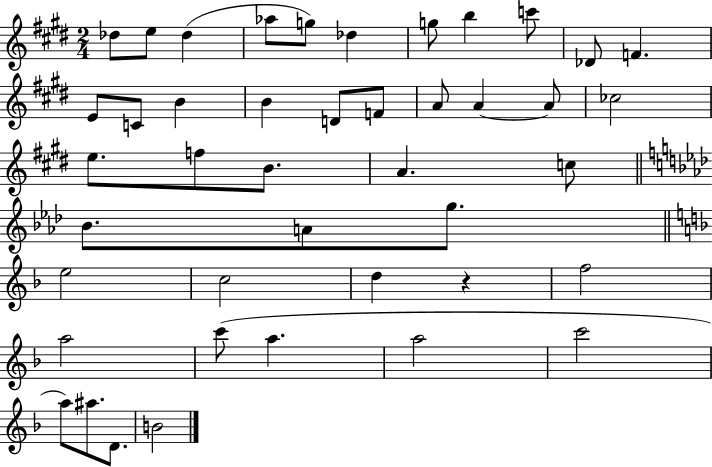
{
  \clef treble
  \numericTimeSignature
  \time 2/4
  \key e \major
  des''8 e''8 des''4( | aes''8 g''8) des''4 | g''8 b''4 c'''8 | des'8 f'4. | \break e'8 c'8 b'4 | b'4 d'8 f'8 | a'8 a'4~ a'8 | ces''2 | \break e''8. f''8 b'8. | a'4. c''8 | \bar "||" \break \key aes \major bes'8. a'8 g''8. | \bar "||" \break \key d \minor e''2 | c''2 | d''4 r4 | f''2 | \break a''2 | c'''8( a''4. | a''2 | c'''2 | \break a''8) ais''8. d'8. | b'2 | \bar "|."
}